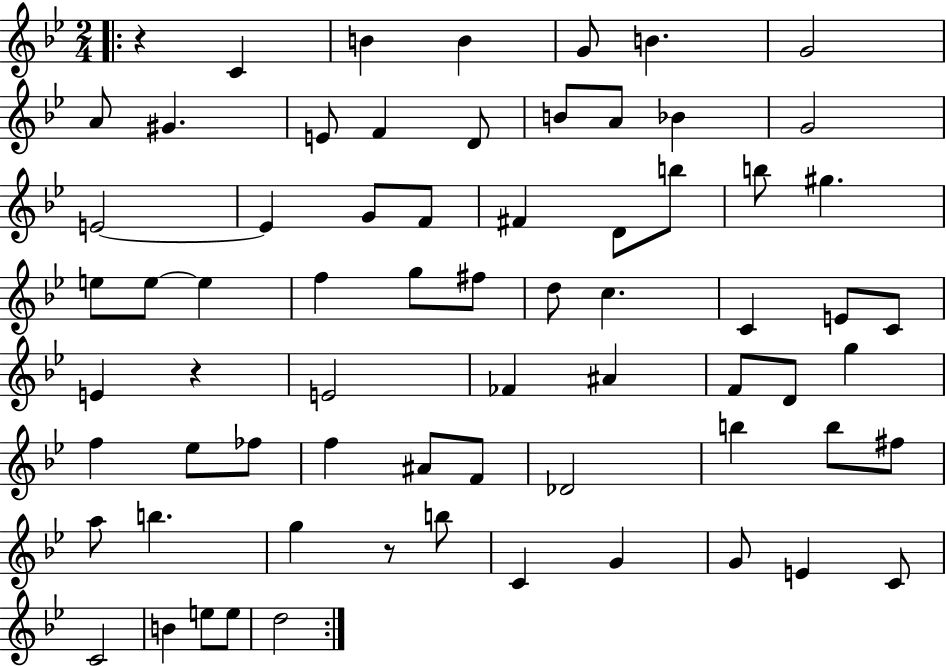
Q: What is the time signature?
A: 2/4